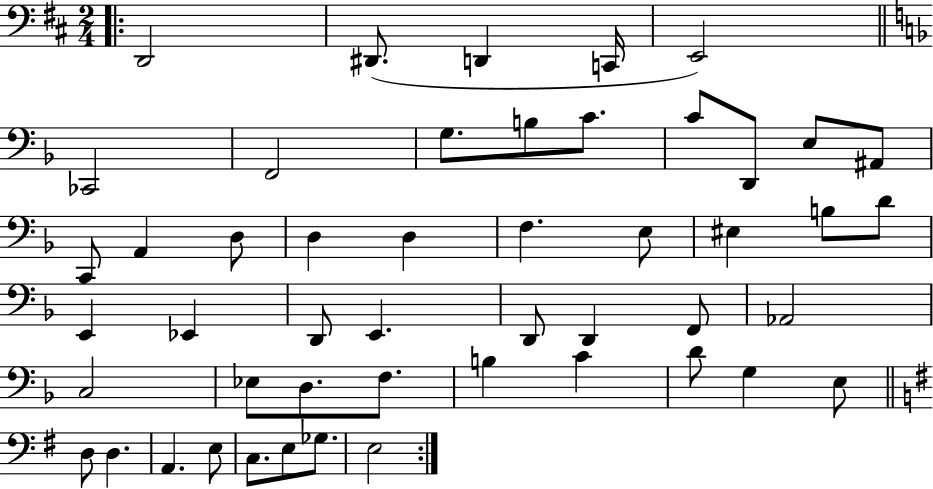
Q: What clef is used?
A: bass